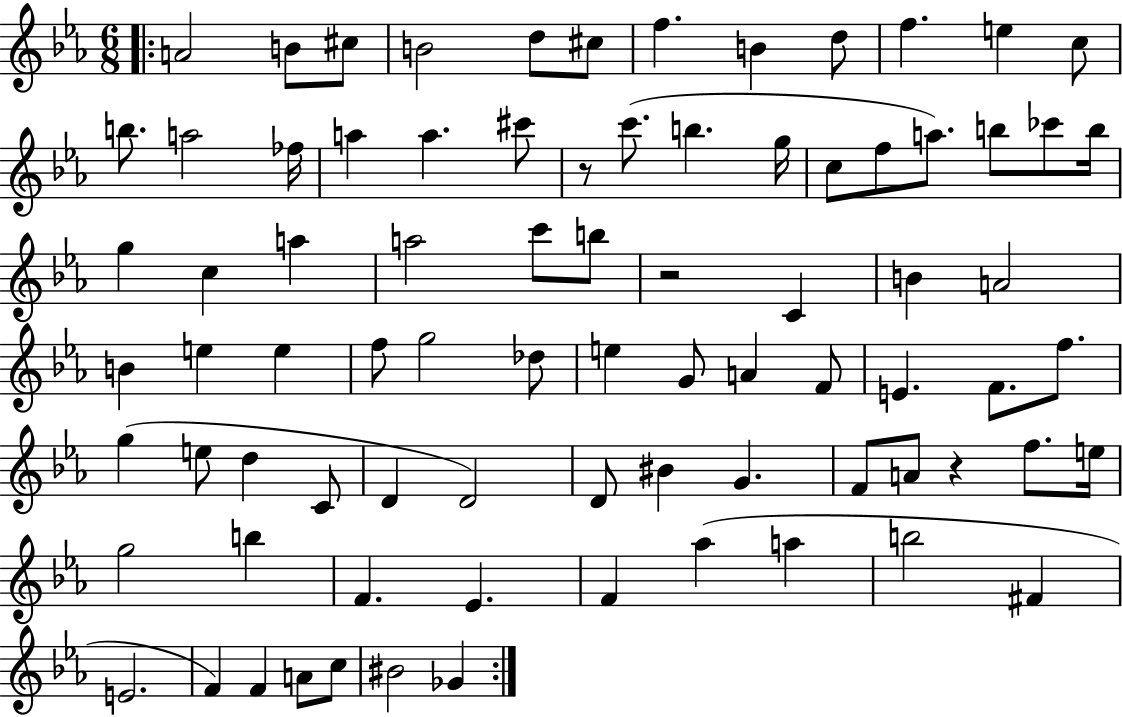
A4/h B4/e C#5/e B4/h D5/e C#5/e F5/q. B4/q D5/e F5/q. E5/q C5/e B5/e. A5/h Fb5/s A5/q A5/q. C#6/e R/e C6/e. B5/q. G5/s C5/e F5/e A5/e. B5/e Cb6/e B5/s G5/q C5/q A5/q A5/h C6/e B5/e R/h C4/q B4/q A4/h B4/q E5/q E5/q F5/e G5/h Db5/e E5/q G4/e A4/q F4/e E4/q. F4/e. F5/e. G5/q E5/e D5/q C4/e D4/q D4/h D4/e B#4/q G4/q. F4/e A4/e R/q F5/e. E5/s G5/h B5/q F4/q. Eb4/q. F4/q Ab5/q A5/q B5/h F#4/q E4/h. F4/q F4/q A4/e C5/e B#4/h Gb4/q